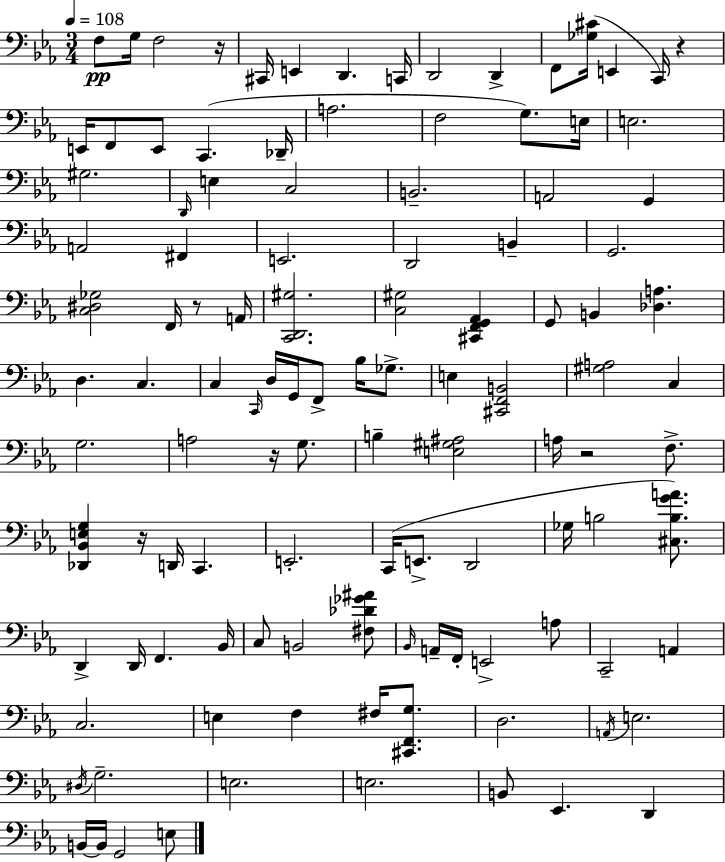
F3/e G3/s F3/h R/s C#2/s E2/q D2/q. C2/s D2/h D2/q F2/e [Gb3,C#4]/s E2/q C2/s R/q E2/s F2/e E2/e C2/q. Db2/s A3/h. F3/h G3/e. E3/s E3/h. G#3/h. {D2/s} E3/q C3/h B2/h. A2/h G2/q A2/h F#2/q E2/h. D2/h B2/q G2/h. [C3,D#3,Gb3]/h F2/s R/e A2/s [C2,D2,G#3]/h. [C3,G#3]/h [C#2,F2,G2,Ab2]/q G2/e B2/q [Db3,A3]/q. D3/q. C3/q. C3/q {C2/s} D3/s G2/s F2/e Bb3/s Gb3/e. E3/q [C#2,F2,B2]/h [G#3,A3]/h C3/q G3/h. A3/h R/s G3/e. B3/q [E3,G#3,A#3]/h A3/s R/h F3/e. [Db2,Bb2,E3,G3]/q R/s D2/s C2/q. E2/h. C2/s E2/e. D2/h Gb3/s B3/h [C#3,B3,G4,A4]/e. D2/q D2/s F2/q. Bb2/s C3/e B2/h [F#3,Db4,Gb4,A#4]/e {Bb2/s} A2/s F2/s E2/h A3/e C2/h A2/q C3/h. E3/q F3/q F#3/s [C#2,F2,G3]/e. D3/h. {A2/s} E3/h. {D#3/s} G3/h. E3/h. E3/h. B2/e Eb2/q. D2/q B2/s B2/s G2/h E3/e